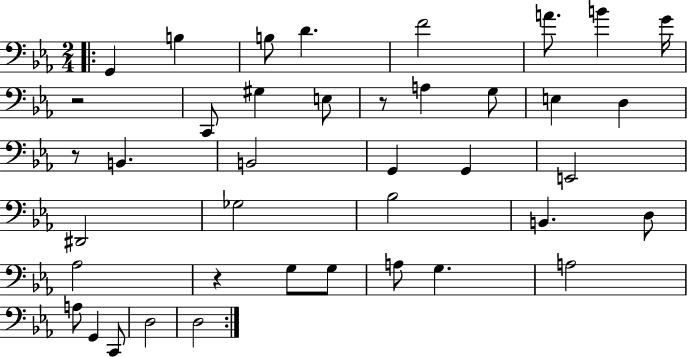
G2/q B3/q B3/e D4/q. F4/h A4/e. B4/q G4/s R/h C2/e G#3/q E3/e R/e A3/q G3/e E3/q D3/q R/e B2/q. B2/h G2/q G2/q E2/h D#2/h Gb3/h Bb3/h B2/q. D3/e Ab3/h R/q G3/e G3/e A3/e G3/q. A3/h A3/e G2/q C2/e D3/h D3/h